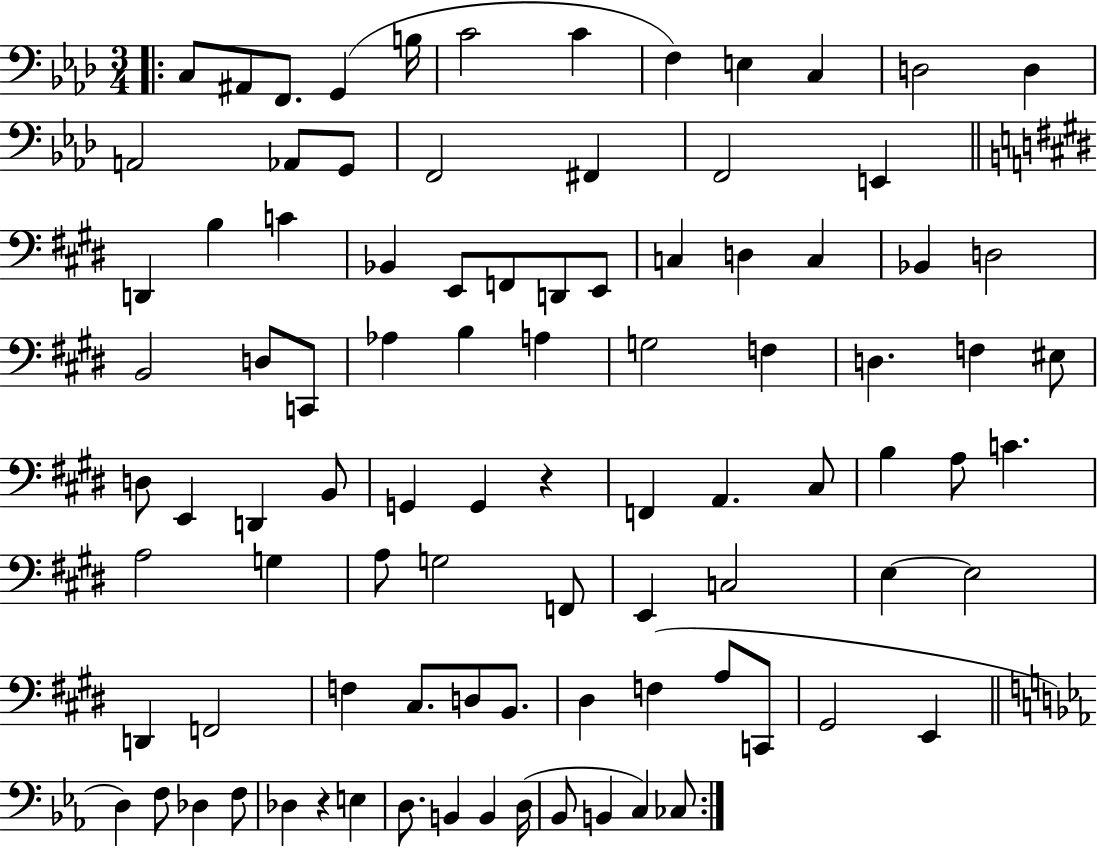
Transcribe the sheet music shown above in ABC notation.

X:1
T:
M:3/4
L:1/8
K:Ab clef=bass
|: C, ^A,, F,,3/2 (G,,2 =B,/2 | C4 C2 | F,2) =E,2 C,2 | =D,4 =D,2 |
=A,,4 _A,, G,, | F,,4 ^F,,2 | F,,4 =E,,2 ||
K:E clef=bass
=D,,2 B,2 =C2 | _B,,2 E,, =F,, =D,, E,, | =C,2 =D,2 =C,2 | _B,,2 =D,4 |
B,,4 =D, =C,, | _A,2 B,2 =A,2 | =G,4 =F,2 | =D,3 =F,2 ^E, |
=D, E,,2 =D,,2 B,, | =G,,2 =G,,2 z2 | =F,,2 A,,3 C, | B,2 A, =C3 |
A,4 =G,2 | A, =G,4 =F,, | E,,2 =C,4 | E,2- E,4 |
=D,,2 =F,,4 | =F,2 C,3/2 =D, B,,3/2 | D,2 (=F,2 A, =C,, | G,,4 E,,2 ||
K:Eb clef=bass
D,2) F, _D,2 F, | _D,2 z2 =E,2 | D,3/2 =B,,2 =B,,2 (D,/2 | B,, =B,,2 C,2) _C, :|